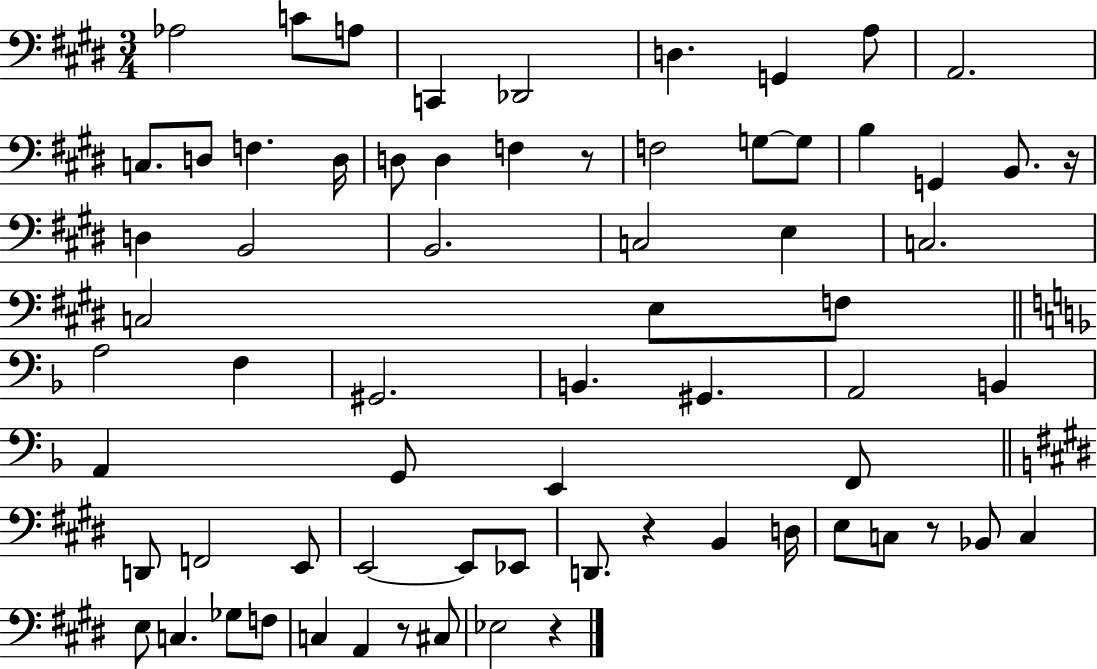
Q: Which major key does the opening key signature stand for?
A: E major